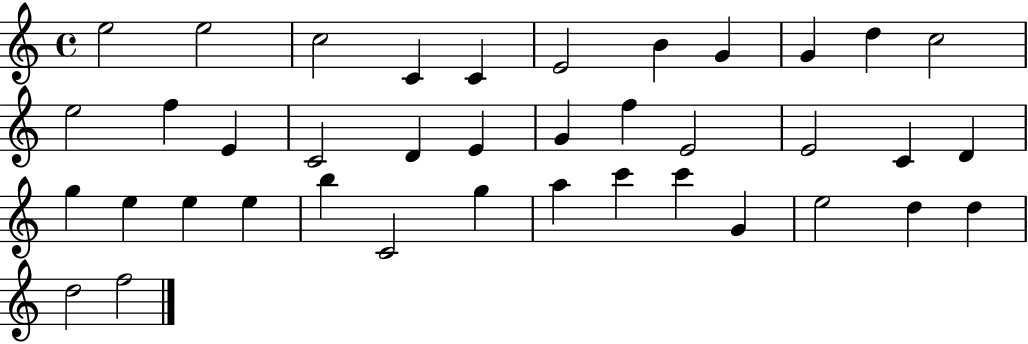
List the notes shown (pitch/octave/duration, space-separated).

E5/h E5/h C5/h C4/q C4/q E4/h B4/q G4/q G4/q D5/q C5/h E5/h F5/q E4/q C4/h D4/q E4/q G4/q F5/q E4/h E4/h C4/q D4/q G5/q E5/q E5/q E5/q B5/q C4/h G5/q A5/q C6/q C6/q G4/q E5/h D5/q D5/q D5/h F5/h